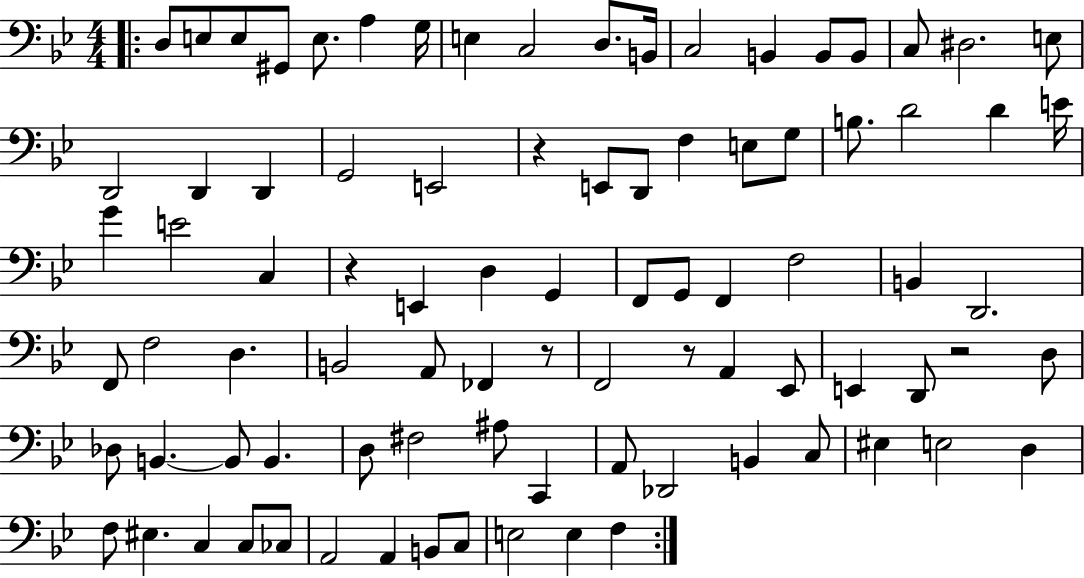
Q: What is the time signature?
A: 4/4